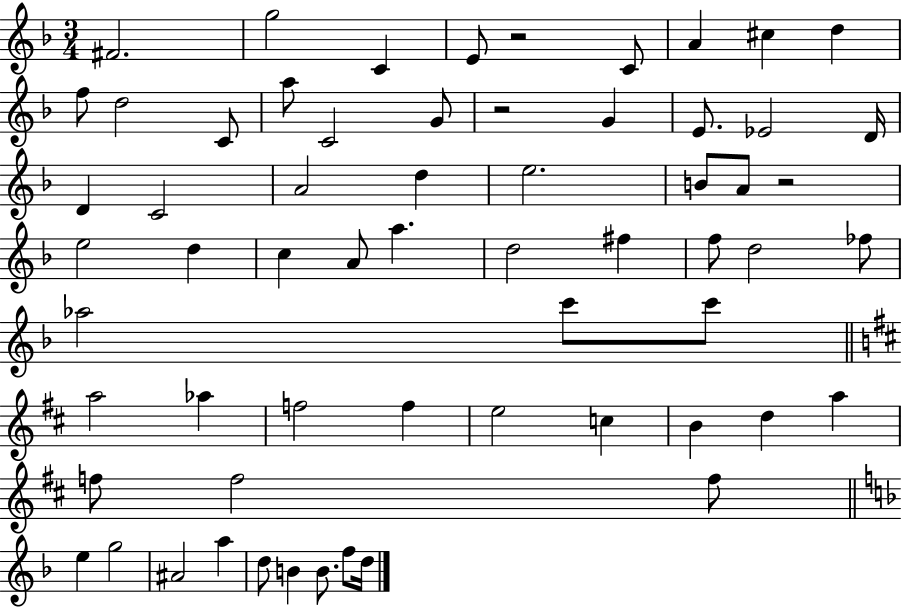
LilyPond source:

{
  \clef treble
  \numericTimeSignature
  \time 3/4
  \key f \major
  fis'2. | g''2 c'4 | e'8 r2 c'8 | a'4 cis''4 d''4 | \break f''8 d''2 c'8 | a''8 c'2 g'8 | r2 g'4 | e'8. ees'2 d'16 | \break d'4 c'2 | a'2 d''4 | e''2. | b'8 a'8 r2 | \break e''2 d''4 | c''4 a'8 a''4. | d''2 fis''4 | f''8 d''2 fes''8 | \break aes''2 c'''8 c'''8 | \bar "||" \break \key b \minor a''2 aes''4 | f''2 f''4 | e''2 c''4 | b'4 d''4 a''4 | \break f''8 f''2 f''8 | \bar "||" \break \key f \major e''4 g''2 | ais'2 a''4 | d''8 b'4 b'8. f''8 d''16 | \bar "|."
}